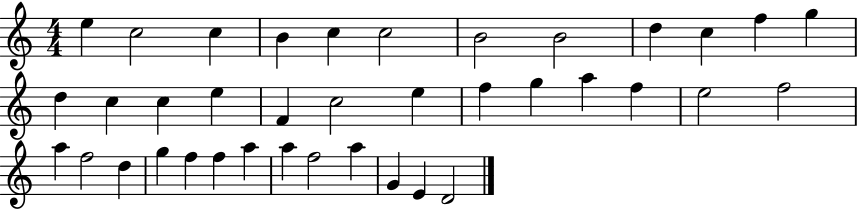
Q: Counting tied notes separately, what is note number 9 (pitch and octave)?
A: D5